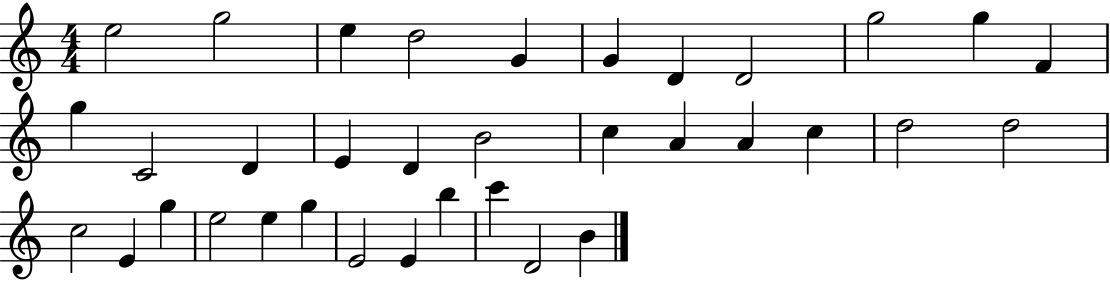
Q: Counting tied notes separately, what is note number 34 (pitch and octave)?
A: D4